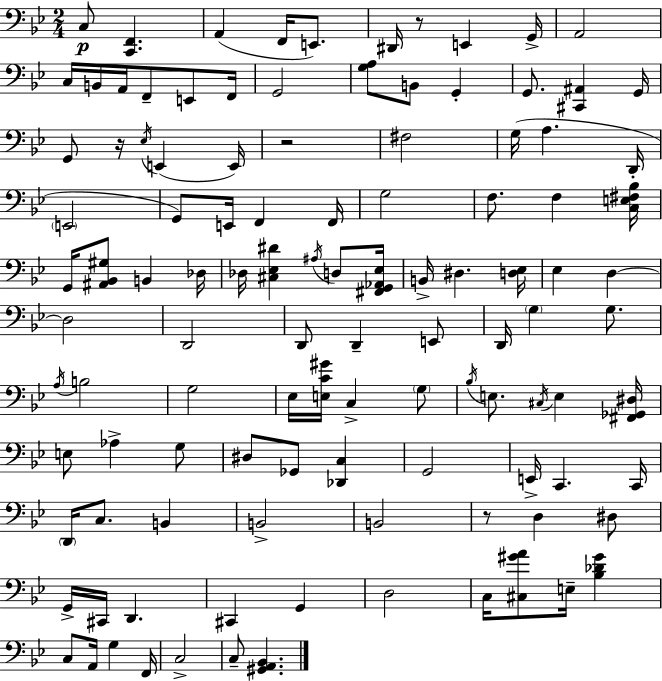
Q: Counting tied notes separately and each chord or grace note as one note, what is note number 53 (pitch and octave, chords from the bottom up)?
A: D3